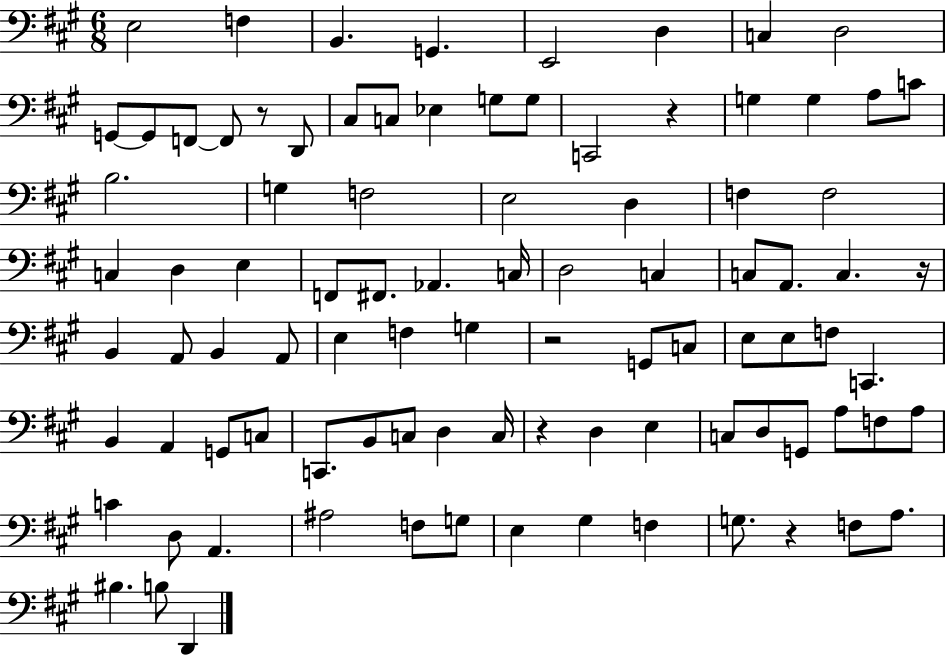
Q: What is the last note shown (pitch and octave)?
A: D2